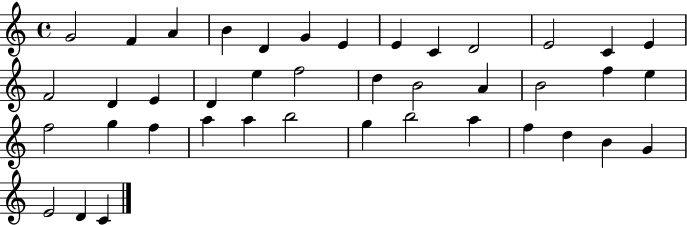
X:1
T:
M:C
L:1/8
K:C
G4 F2 A2 | B2 D2 G2 E2 | E2 C2 D4 | E4 C2 E2 |
F4 D2 E2 | D2 e2 f4 | d2 B4 A2 | B4 f2 e2 |
f4 g2 f2 | a2 a2 b4 | g2 b4 a2 | f2 d2 B2 G2 |
E4 D2 C2 |]